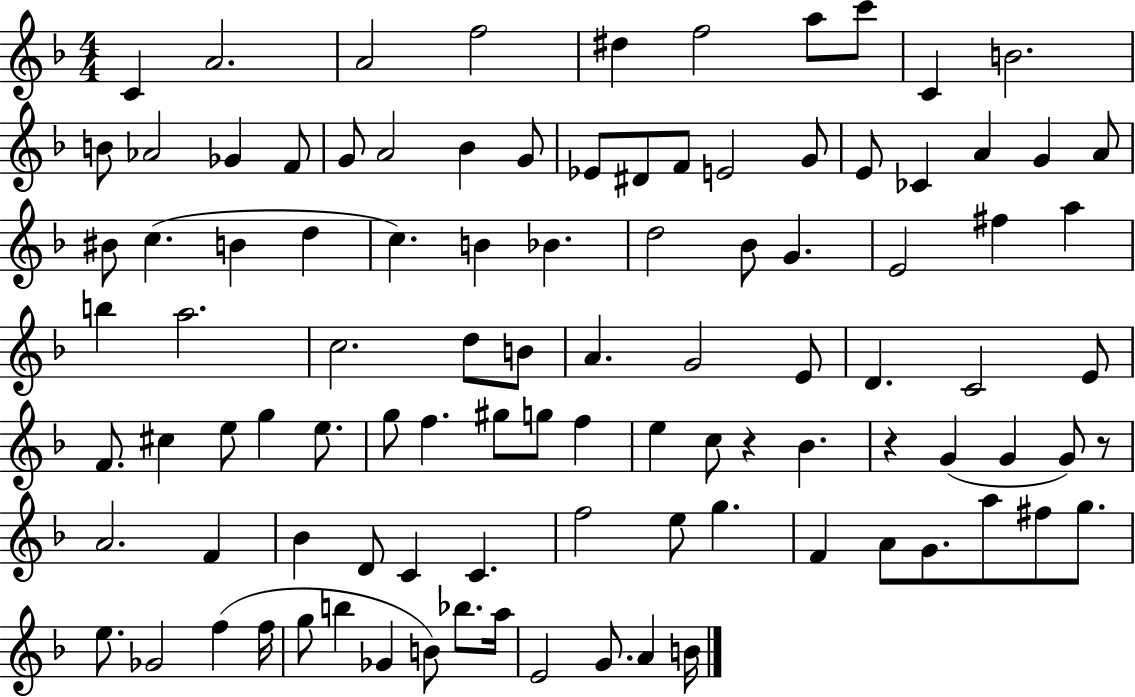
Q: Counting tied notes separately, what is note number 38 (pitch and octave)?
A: G4